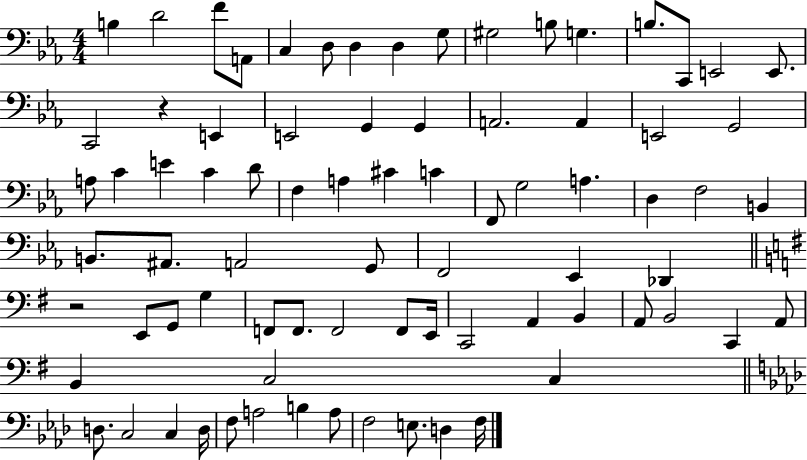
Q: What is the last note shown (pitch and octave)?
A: F3